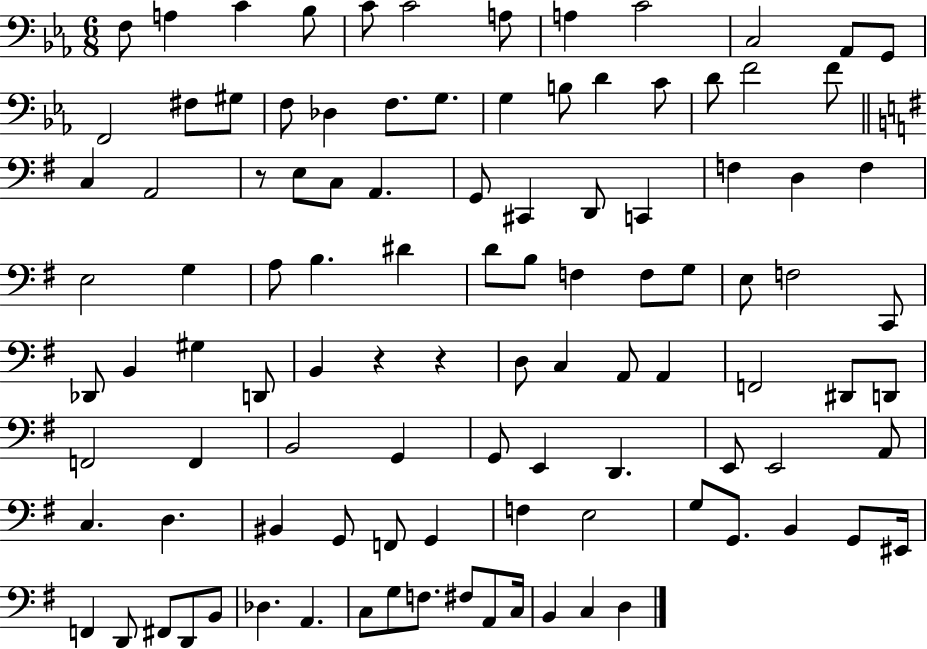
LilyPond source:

{
  \clef bass
  \numericTimeSignature
  \time 6/8
  \key ees \major
  f8 a4 c'4 bes8 | c'8 c'2 a8 | a4 c'2 | c2 aes,8 g,8 | \break f,2 fis8 gis8 | f8 des4 f8. g8. | g4 b8 d'4 c'8 | d'8 f'2 f'8 | \break \bar "||" \break \key g \major c4 a,2 | r8 e8 c8 a,4. | g,8 cis,4 d,8 c,4 | f4 d4 f4 | \break e2 g4 | a8 b4. dis'4 | d'8 b8 f4 f8 g8 | e8 f2 c,8 | \break des,8 b,4 gis4 d,8 | b,4 r4 r4 | d8 c4 a,8 a,4 | f,2 dis,8 d,8 | \break f,2 f,4 | b,2 g,4 | g,8 e,4 d,4. | e,8 e,2 a,8 | \break c4. d4. | bis,4 g,8 f,8 g,4 | f4 e2 | g8 g,8. b,4 g,8 eis,16 | \break f,4 d,8 fis,8 d,8 b,8 | des4. a,4. | c8 g8 f8. fis8 a,8 c16 | b,4 c4 d4 | \break \bar "|."
}